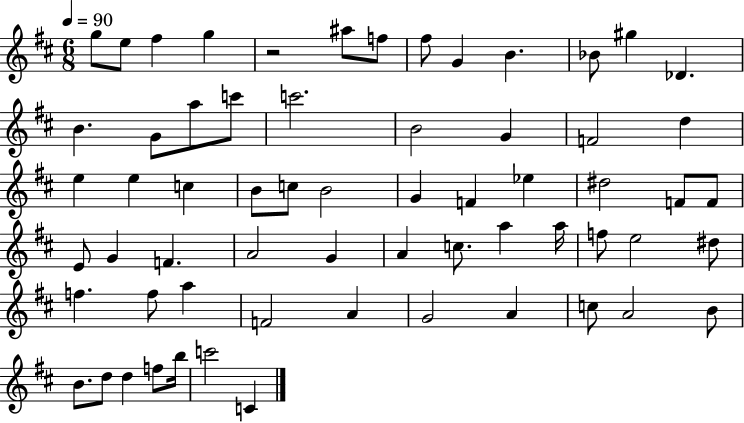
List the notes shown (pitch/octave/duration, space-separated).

G5/e E5/e F#5/q G5/q R/h A#5/e F5/e F#5/e G4/q B4/q. Bb4/e G#5/q Db4/q. B4/q. G4/e A5/e C6/e C6/h. B4/h G4/q F4/h D5/q E5/q E5/q C5/q B4/e C5/e B4/h G4/q F4/q Eb5/q D#5/h F4/e F4/e E4/e G4/q F4/q. A4/h G4/q A4/q C5/e. A5/q A5/s F5/e E5/h D#5/e F5/q. F5/e A5/q F4/h A4/q G4/h A4/q C5/e A4/h B4/e B4/e. D5/e D5/q F5/e B5/s C6/h C4/q